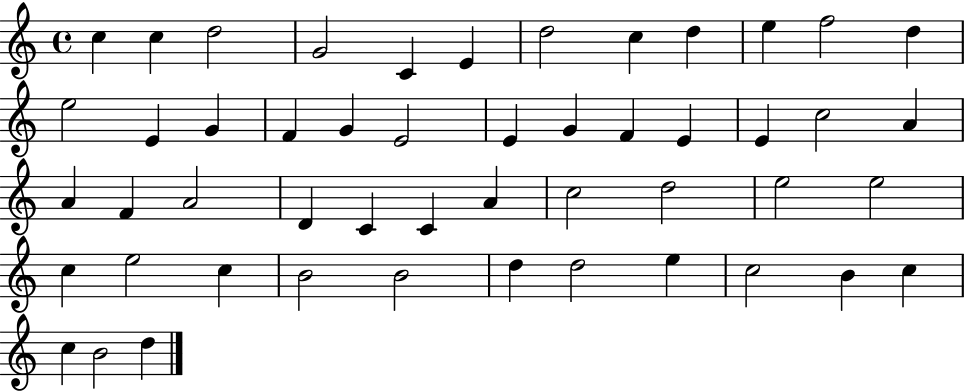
C5/q C5/q D5/h G4/h C4/q E4/q D5/h C5/q D5/q E5/q F5/h D5/q E5/h E4/q G4/q F4/q G4/q E4/h E4/q G4/q F4/q E4/q E4/q C5/h A4/q A4/q F4/q A4/h D4/q C4/q C4/q A4/q C5/h D5/h E5/h E5/h C5/q E5/h C5/q B4/h B4/h D5/q D5/h E5/q C5/h B4/q C5/q C5/q B4/h D5/q